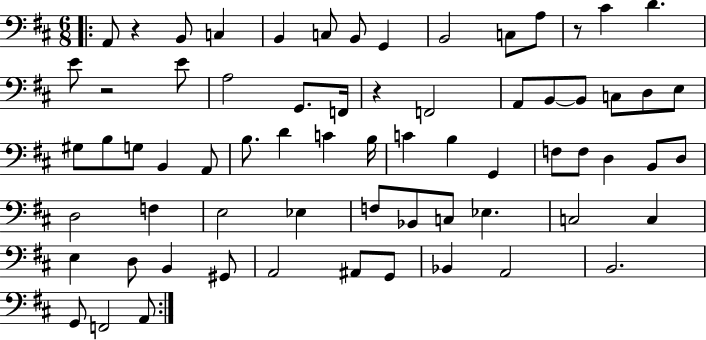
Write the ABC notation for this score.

X:1
T:
M:6/8
L:1/8
K:D clef=bass
|: A,, z2 B,, =C,2 | B,,2 =C, B,, G,,2 | B,,4 =C, A, | z C2 D3 |
E z4 E | A,4 G,,3/2 =F,,/2 | z2 =F,,4 | A,, B,,- B,, =C, D, E, |
^G, B, =G, B,,2 A,, | B,3/2 D2 =C2 B,/2 | =C2 B,2 G,,2 | =F, =F, D,2 B,, D, |
D,4 =F,2 | E,4 _E,2 | =F, _B,, =C, _E,3 | =C,4 =C,2 |
E,2 D, B,,2 ^G,, | A,,4 ^A,, G,, | _B,,2 A,,4 | B,,6 |
G,, =F,,4 A,, :|